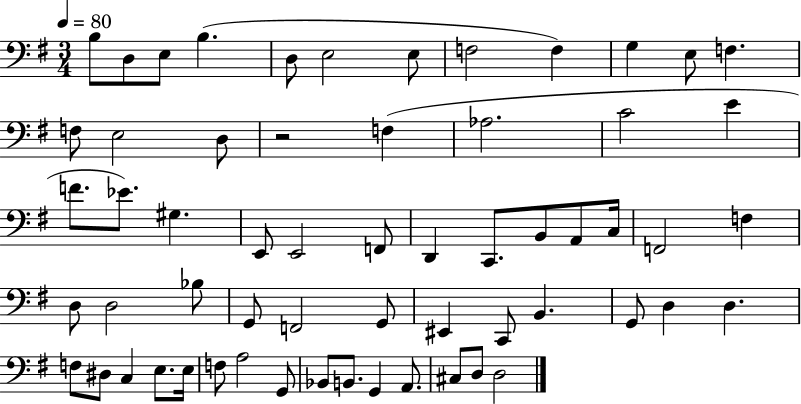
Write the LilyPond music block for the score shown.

{
  \clef bass
  \numericTimeSignature
  \time 3/4
  \key g \major
  \tempo 4 = 80
  b8 d8 e8 b4.( | d8 e2 e8 | f2 f4) | g4 e8 f4. | \break f8 e2 d8 | r2 f4( | aes2. | c'2 e'4 | \break f'8. ees'8.) gis4. | e,8 e,2 f,8 | d,4 c,8. b,8 a,8 c16 | f,2 f4 | \break d8 d2 bes8 | g,8 f,2 g,8 | eis,4 c,8 b,4. | g,8 d4 d4. | \break f8 dis8 c4 e8. e16 | f8 a2 g,8 | bes,8 b,8. g,4 a,8. | cis8 d8 d2 | \break \bar "|."
}